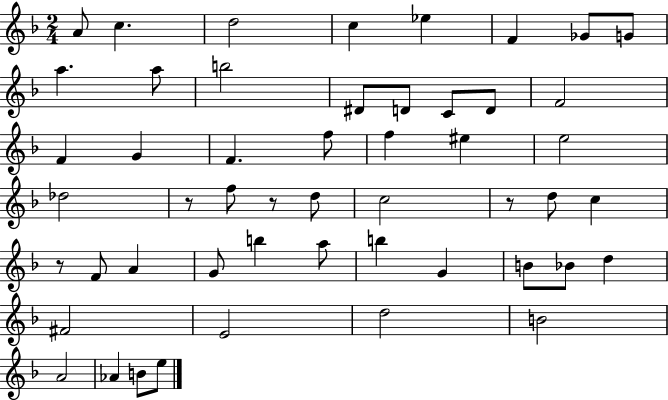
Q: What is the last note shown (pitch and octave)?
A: E5